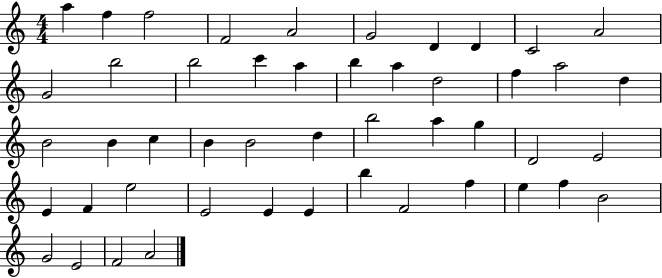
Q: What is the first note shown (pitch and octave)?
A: A5